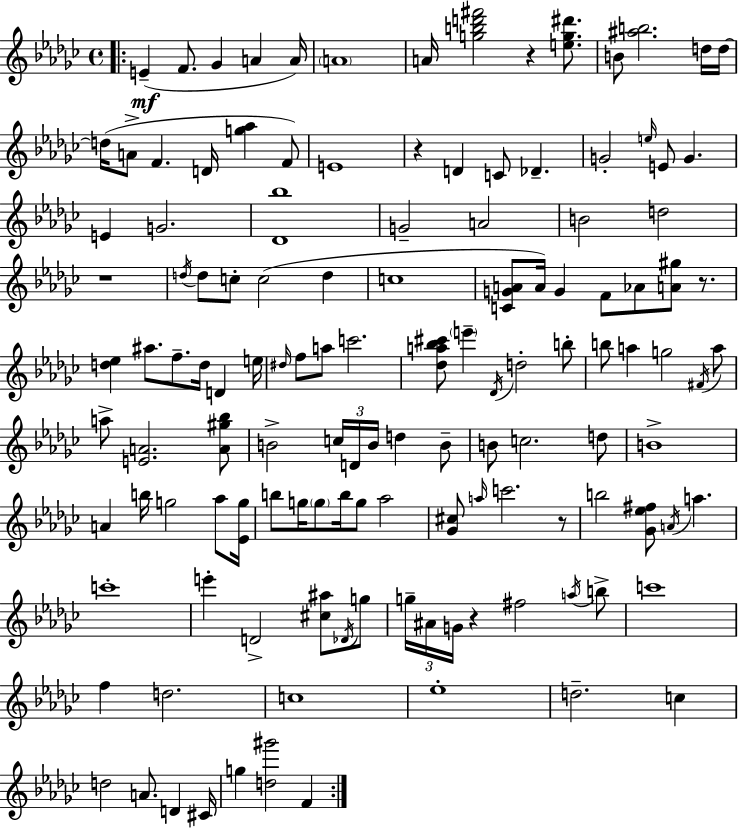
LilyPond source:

{
  \clef treble
  \time 4/4
  \defaultTimeSignature
  \key ees \minor
  \repeat volta 2 { \bar ".|:" e'4--(\mf f'8. ges'4 a'4 a'16) | \parenthesize a'1 | a'16 <g'' b'' d''' fis'''>2 r4 <e'' g'' dis'''>8. | b'8 <ais'' b''>2. d''16 d''16~ | \break d''16( a'8-> f'4. d'16 <g'' aes''>4 f'8) | e'1 | r4 d'4 c'8 des'4.-- | g'2-. \grace { e''16 } e'8 g'4. | \break e'4 g'2. | <des' bes''>1 | g'2-- a'2 | b'2 d''2 | \break r1 | \acciaccatura { d''16 } d''8 c''8-. c''2( d''4 | c''1 | <c' g' a'>8 a'16) g'4 f'8 aes'8 <a' gis''>8 r8. | \break <d'' ees''>4 ais''8. f''8.-- d''16 d'4 e''16 | \grace { dis''16 } f''8 a''8 c'''2. | <des'' a'' bes'' cis'''>8 \parenthesize e'''4-- \acciaccatura { des'16 } d''2-. b''8-. | b''8 a''4 g''2 \acciaccatura { fis'16 } a''8 | \break a''8-> <e' a'>2. <a' gis'' bes''>8 | b'2-> \tuplet 3/2 { c''16 d'16 b'16 } d''4 b'8-- | b'8 c''2. d''8 | b'1-> | \break a'4 b''16 g''2 aes''8 <ees' g''>16 | b''8 g''16 \parenthesize g''8 b''16 g''8 aes''2 | <ges' cis''>8 \grace { a''16 } c'''2. r8 | b''2 <ges' ees'' fis''>8 \acciaccatura { a'16 } a''4. | \break c'''1-. | e'''4-. d'2-> <cis'' ais''>8 \acciaccatura { des'16 } g''8 | \tuplet 3/2 { g''16-- ais'16 g'16 } r4 fis''2 \acciaccatura { a''16 } b''8-> | c'''1 | \break f''4 d''2. | c''1 | ees''1-. | d''2.-- c''4 | \break d''2 a'8. d'4 cis'16 | g''4 <d'' gis'''>2 f'4 | }
}